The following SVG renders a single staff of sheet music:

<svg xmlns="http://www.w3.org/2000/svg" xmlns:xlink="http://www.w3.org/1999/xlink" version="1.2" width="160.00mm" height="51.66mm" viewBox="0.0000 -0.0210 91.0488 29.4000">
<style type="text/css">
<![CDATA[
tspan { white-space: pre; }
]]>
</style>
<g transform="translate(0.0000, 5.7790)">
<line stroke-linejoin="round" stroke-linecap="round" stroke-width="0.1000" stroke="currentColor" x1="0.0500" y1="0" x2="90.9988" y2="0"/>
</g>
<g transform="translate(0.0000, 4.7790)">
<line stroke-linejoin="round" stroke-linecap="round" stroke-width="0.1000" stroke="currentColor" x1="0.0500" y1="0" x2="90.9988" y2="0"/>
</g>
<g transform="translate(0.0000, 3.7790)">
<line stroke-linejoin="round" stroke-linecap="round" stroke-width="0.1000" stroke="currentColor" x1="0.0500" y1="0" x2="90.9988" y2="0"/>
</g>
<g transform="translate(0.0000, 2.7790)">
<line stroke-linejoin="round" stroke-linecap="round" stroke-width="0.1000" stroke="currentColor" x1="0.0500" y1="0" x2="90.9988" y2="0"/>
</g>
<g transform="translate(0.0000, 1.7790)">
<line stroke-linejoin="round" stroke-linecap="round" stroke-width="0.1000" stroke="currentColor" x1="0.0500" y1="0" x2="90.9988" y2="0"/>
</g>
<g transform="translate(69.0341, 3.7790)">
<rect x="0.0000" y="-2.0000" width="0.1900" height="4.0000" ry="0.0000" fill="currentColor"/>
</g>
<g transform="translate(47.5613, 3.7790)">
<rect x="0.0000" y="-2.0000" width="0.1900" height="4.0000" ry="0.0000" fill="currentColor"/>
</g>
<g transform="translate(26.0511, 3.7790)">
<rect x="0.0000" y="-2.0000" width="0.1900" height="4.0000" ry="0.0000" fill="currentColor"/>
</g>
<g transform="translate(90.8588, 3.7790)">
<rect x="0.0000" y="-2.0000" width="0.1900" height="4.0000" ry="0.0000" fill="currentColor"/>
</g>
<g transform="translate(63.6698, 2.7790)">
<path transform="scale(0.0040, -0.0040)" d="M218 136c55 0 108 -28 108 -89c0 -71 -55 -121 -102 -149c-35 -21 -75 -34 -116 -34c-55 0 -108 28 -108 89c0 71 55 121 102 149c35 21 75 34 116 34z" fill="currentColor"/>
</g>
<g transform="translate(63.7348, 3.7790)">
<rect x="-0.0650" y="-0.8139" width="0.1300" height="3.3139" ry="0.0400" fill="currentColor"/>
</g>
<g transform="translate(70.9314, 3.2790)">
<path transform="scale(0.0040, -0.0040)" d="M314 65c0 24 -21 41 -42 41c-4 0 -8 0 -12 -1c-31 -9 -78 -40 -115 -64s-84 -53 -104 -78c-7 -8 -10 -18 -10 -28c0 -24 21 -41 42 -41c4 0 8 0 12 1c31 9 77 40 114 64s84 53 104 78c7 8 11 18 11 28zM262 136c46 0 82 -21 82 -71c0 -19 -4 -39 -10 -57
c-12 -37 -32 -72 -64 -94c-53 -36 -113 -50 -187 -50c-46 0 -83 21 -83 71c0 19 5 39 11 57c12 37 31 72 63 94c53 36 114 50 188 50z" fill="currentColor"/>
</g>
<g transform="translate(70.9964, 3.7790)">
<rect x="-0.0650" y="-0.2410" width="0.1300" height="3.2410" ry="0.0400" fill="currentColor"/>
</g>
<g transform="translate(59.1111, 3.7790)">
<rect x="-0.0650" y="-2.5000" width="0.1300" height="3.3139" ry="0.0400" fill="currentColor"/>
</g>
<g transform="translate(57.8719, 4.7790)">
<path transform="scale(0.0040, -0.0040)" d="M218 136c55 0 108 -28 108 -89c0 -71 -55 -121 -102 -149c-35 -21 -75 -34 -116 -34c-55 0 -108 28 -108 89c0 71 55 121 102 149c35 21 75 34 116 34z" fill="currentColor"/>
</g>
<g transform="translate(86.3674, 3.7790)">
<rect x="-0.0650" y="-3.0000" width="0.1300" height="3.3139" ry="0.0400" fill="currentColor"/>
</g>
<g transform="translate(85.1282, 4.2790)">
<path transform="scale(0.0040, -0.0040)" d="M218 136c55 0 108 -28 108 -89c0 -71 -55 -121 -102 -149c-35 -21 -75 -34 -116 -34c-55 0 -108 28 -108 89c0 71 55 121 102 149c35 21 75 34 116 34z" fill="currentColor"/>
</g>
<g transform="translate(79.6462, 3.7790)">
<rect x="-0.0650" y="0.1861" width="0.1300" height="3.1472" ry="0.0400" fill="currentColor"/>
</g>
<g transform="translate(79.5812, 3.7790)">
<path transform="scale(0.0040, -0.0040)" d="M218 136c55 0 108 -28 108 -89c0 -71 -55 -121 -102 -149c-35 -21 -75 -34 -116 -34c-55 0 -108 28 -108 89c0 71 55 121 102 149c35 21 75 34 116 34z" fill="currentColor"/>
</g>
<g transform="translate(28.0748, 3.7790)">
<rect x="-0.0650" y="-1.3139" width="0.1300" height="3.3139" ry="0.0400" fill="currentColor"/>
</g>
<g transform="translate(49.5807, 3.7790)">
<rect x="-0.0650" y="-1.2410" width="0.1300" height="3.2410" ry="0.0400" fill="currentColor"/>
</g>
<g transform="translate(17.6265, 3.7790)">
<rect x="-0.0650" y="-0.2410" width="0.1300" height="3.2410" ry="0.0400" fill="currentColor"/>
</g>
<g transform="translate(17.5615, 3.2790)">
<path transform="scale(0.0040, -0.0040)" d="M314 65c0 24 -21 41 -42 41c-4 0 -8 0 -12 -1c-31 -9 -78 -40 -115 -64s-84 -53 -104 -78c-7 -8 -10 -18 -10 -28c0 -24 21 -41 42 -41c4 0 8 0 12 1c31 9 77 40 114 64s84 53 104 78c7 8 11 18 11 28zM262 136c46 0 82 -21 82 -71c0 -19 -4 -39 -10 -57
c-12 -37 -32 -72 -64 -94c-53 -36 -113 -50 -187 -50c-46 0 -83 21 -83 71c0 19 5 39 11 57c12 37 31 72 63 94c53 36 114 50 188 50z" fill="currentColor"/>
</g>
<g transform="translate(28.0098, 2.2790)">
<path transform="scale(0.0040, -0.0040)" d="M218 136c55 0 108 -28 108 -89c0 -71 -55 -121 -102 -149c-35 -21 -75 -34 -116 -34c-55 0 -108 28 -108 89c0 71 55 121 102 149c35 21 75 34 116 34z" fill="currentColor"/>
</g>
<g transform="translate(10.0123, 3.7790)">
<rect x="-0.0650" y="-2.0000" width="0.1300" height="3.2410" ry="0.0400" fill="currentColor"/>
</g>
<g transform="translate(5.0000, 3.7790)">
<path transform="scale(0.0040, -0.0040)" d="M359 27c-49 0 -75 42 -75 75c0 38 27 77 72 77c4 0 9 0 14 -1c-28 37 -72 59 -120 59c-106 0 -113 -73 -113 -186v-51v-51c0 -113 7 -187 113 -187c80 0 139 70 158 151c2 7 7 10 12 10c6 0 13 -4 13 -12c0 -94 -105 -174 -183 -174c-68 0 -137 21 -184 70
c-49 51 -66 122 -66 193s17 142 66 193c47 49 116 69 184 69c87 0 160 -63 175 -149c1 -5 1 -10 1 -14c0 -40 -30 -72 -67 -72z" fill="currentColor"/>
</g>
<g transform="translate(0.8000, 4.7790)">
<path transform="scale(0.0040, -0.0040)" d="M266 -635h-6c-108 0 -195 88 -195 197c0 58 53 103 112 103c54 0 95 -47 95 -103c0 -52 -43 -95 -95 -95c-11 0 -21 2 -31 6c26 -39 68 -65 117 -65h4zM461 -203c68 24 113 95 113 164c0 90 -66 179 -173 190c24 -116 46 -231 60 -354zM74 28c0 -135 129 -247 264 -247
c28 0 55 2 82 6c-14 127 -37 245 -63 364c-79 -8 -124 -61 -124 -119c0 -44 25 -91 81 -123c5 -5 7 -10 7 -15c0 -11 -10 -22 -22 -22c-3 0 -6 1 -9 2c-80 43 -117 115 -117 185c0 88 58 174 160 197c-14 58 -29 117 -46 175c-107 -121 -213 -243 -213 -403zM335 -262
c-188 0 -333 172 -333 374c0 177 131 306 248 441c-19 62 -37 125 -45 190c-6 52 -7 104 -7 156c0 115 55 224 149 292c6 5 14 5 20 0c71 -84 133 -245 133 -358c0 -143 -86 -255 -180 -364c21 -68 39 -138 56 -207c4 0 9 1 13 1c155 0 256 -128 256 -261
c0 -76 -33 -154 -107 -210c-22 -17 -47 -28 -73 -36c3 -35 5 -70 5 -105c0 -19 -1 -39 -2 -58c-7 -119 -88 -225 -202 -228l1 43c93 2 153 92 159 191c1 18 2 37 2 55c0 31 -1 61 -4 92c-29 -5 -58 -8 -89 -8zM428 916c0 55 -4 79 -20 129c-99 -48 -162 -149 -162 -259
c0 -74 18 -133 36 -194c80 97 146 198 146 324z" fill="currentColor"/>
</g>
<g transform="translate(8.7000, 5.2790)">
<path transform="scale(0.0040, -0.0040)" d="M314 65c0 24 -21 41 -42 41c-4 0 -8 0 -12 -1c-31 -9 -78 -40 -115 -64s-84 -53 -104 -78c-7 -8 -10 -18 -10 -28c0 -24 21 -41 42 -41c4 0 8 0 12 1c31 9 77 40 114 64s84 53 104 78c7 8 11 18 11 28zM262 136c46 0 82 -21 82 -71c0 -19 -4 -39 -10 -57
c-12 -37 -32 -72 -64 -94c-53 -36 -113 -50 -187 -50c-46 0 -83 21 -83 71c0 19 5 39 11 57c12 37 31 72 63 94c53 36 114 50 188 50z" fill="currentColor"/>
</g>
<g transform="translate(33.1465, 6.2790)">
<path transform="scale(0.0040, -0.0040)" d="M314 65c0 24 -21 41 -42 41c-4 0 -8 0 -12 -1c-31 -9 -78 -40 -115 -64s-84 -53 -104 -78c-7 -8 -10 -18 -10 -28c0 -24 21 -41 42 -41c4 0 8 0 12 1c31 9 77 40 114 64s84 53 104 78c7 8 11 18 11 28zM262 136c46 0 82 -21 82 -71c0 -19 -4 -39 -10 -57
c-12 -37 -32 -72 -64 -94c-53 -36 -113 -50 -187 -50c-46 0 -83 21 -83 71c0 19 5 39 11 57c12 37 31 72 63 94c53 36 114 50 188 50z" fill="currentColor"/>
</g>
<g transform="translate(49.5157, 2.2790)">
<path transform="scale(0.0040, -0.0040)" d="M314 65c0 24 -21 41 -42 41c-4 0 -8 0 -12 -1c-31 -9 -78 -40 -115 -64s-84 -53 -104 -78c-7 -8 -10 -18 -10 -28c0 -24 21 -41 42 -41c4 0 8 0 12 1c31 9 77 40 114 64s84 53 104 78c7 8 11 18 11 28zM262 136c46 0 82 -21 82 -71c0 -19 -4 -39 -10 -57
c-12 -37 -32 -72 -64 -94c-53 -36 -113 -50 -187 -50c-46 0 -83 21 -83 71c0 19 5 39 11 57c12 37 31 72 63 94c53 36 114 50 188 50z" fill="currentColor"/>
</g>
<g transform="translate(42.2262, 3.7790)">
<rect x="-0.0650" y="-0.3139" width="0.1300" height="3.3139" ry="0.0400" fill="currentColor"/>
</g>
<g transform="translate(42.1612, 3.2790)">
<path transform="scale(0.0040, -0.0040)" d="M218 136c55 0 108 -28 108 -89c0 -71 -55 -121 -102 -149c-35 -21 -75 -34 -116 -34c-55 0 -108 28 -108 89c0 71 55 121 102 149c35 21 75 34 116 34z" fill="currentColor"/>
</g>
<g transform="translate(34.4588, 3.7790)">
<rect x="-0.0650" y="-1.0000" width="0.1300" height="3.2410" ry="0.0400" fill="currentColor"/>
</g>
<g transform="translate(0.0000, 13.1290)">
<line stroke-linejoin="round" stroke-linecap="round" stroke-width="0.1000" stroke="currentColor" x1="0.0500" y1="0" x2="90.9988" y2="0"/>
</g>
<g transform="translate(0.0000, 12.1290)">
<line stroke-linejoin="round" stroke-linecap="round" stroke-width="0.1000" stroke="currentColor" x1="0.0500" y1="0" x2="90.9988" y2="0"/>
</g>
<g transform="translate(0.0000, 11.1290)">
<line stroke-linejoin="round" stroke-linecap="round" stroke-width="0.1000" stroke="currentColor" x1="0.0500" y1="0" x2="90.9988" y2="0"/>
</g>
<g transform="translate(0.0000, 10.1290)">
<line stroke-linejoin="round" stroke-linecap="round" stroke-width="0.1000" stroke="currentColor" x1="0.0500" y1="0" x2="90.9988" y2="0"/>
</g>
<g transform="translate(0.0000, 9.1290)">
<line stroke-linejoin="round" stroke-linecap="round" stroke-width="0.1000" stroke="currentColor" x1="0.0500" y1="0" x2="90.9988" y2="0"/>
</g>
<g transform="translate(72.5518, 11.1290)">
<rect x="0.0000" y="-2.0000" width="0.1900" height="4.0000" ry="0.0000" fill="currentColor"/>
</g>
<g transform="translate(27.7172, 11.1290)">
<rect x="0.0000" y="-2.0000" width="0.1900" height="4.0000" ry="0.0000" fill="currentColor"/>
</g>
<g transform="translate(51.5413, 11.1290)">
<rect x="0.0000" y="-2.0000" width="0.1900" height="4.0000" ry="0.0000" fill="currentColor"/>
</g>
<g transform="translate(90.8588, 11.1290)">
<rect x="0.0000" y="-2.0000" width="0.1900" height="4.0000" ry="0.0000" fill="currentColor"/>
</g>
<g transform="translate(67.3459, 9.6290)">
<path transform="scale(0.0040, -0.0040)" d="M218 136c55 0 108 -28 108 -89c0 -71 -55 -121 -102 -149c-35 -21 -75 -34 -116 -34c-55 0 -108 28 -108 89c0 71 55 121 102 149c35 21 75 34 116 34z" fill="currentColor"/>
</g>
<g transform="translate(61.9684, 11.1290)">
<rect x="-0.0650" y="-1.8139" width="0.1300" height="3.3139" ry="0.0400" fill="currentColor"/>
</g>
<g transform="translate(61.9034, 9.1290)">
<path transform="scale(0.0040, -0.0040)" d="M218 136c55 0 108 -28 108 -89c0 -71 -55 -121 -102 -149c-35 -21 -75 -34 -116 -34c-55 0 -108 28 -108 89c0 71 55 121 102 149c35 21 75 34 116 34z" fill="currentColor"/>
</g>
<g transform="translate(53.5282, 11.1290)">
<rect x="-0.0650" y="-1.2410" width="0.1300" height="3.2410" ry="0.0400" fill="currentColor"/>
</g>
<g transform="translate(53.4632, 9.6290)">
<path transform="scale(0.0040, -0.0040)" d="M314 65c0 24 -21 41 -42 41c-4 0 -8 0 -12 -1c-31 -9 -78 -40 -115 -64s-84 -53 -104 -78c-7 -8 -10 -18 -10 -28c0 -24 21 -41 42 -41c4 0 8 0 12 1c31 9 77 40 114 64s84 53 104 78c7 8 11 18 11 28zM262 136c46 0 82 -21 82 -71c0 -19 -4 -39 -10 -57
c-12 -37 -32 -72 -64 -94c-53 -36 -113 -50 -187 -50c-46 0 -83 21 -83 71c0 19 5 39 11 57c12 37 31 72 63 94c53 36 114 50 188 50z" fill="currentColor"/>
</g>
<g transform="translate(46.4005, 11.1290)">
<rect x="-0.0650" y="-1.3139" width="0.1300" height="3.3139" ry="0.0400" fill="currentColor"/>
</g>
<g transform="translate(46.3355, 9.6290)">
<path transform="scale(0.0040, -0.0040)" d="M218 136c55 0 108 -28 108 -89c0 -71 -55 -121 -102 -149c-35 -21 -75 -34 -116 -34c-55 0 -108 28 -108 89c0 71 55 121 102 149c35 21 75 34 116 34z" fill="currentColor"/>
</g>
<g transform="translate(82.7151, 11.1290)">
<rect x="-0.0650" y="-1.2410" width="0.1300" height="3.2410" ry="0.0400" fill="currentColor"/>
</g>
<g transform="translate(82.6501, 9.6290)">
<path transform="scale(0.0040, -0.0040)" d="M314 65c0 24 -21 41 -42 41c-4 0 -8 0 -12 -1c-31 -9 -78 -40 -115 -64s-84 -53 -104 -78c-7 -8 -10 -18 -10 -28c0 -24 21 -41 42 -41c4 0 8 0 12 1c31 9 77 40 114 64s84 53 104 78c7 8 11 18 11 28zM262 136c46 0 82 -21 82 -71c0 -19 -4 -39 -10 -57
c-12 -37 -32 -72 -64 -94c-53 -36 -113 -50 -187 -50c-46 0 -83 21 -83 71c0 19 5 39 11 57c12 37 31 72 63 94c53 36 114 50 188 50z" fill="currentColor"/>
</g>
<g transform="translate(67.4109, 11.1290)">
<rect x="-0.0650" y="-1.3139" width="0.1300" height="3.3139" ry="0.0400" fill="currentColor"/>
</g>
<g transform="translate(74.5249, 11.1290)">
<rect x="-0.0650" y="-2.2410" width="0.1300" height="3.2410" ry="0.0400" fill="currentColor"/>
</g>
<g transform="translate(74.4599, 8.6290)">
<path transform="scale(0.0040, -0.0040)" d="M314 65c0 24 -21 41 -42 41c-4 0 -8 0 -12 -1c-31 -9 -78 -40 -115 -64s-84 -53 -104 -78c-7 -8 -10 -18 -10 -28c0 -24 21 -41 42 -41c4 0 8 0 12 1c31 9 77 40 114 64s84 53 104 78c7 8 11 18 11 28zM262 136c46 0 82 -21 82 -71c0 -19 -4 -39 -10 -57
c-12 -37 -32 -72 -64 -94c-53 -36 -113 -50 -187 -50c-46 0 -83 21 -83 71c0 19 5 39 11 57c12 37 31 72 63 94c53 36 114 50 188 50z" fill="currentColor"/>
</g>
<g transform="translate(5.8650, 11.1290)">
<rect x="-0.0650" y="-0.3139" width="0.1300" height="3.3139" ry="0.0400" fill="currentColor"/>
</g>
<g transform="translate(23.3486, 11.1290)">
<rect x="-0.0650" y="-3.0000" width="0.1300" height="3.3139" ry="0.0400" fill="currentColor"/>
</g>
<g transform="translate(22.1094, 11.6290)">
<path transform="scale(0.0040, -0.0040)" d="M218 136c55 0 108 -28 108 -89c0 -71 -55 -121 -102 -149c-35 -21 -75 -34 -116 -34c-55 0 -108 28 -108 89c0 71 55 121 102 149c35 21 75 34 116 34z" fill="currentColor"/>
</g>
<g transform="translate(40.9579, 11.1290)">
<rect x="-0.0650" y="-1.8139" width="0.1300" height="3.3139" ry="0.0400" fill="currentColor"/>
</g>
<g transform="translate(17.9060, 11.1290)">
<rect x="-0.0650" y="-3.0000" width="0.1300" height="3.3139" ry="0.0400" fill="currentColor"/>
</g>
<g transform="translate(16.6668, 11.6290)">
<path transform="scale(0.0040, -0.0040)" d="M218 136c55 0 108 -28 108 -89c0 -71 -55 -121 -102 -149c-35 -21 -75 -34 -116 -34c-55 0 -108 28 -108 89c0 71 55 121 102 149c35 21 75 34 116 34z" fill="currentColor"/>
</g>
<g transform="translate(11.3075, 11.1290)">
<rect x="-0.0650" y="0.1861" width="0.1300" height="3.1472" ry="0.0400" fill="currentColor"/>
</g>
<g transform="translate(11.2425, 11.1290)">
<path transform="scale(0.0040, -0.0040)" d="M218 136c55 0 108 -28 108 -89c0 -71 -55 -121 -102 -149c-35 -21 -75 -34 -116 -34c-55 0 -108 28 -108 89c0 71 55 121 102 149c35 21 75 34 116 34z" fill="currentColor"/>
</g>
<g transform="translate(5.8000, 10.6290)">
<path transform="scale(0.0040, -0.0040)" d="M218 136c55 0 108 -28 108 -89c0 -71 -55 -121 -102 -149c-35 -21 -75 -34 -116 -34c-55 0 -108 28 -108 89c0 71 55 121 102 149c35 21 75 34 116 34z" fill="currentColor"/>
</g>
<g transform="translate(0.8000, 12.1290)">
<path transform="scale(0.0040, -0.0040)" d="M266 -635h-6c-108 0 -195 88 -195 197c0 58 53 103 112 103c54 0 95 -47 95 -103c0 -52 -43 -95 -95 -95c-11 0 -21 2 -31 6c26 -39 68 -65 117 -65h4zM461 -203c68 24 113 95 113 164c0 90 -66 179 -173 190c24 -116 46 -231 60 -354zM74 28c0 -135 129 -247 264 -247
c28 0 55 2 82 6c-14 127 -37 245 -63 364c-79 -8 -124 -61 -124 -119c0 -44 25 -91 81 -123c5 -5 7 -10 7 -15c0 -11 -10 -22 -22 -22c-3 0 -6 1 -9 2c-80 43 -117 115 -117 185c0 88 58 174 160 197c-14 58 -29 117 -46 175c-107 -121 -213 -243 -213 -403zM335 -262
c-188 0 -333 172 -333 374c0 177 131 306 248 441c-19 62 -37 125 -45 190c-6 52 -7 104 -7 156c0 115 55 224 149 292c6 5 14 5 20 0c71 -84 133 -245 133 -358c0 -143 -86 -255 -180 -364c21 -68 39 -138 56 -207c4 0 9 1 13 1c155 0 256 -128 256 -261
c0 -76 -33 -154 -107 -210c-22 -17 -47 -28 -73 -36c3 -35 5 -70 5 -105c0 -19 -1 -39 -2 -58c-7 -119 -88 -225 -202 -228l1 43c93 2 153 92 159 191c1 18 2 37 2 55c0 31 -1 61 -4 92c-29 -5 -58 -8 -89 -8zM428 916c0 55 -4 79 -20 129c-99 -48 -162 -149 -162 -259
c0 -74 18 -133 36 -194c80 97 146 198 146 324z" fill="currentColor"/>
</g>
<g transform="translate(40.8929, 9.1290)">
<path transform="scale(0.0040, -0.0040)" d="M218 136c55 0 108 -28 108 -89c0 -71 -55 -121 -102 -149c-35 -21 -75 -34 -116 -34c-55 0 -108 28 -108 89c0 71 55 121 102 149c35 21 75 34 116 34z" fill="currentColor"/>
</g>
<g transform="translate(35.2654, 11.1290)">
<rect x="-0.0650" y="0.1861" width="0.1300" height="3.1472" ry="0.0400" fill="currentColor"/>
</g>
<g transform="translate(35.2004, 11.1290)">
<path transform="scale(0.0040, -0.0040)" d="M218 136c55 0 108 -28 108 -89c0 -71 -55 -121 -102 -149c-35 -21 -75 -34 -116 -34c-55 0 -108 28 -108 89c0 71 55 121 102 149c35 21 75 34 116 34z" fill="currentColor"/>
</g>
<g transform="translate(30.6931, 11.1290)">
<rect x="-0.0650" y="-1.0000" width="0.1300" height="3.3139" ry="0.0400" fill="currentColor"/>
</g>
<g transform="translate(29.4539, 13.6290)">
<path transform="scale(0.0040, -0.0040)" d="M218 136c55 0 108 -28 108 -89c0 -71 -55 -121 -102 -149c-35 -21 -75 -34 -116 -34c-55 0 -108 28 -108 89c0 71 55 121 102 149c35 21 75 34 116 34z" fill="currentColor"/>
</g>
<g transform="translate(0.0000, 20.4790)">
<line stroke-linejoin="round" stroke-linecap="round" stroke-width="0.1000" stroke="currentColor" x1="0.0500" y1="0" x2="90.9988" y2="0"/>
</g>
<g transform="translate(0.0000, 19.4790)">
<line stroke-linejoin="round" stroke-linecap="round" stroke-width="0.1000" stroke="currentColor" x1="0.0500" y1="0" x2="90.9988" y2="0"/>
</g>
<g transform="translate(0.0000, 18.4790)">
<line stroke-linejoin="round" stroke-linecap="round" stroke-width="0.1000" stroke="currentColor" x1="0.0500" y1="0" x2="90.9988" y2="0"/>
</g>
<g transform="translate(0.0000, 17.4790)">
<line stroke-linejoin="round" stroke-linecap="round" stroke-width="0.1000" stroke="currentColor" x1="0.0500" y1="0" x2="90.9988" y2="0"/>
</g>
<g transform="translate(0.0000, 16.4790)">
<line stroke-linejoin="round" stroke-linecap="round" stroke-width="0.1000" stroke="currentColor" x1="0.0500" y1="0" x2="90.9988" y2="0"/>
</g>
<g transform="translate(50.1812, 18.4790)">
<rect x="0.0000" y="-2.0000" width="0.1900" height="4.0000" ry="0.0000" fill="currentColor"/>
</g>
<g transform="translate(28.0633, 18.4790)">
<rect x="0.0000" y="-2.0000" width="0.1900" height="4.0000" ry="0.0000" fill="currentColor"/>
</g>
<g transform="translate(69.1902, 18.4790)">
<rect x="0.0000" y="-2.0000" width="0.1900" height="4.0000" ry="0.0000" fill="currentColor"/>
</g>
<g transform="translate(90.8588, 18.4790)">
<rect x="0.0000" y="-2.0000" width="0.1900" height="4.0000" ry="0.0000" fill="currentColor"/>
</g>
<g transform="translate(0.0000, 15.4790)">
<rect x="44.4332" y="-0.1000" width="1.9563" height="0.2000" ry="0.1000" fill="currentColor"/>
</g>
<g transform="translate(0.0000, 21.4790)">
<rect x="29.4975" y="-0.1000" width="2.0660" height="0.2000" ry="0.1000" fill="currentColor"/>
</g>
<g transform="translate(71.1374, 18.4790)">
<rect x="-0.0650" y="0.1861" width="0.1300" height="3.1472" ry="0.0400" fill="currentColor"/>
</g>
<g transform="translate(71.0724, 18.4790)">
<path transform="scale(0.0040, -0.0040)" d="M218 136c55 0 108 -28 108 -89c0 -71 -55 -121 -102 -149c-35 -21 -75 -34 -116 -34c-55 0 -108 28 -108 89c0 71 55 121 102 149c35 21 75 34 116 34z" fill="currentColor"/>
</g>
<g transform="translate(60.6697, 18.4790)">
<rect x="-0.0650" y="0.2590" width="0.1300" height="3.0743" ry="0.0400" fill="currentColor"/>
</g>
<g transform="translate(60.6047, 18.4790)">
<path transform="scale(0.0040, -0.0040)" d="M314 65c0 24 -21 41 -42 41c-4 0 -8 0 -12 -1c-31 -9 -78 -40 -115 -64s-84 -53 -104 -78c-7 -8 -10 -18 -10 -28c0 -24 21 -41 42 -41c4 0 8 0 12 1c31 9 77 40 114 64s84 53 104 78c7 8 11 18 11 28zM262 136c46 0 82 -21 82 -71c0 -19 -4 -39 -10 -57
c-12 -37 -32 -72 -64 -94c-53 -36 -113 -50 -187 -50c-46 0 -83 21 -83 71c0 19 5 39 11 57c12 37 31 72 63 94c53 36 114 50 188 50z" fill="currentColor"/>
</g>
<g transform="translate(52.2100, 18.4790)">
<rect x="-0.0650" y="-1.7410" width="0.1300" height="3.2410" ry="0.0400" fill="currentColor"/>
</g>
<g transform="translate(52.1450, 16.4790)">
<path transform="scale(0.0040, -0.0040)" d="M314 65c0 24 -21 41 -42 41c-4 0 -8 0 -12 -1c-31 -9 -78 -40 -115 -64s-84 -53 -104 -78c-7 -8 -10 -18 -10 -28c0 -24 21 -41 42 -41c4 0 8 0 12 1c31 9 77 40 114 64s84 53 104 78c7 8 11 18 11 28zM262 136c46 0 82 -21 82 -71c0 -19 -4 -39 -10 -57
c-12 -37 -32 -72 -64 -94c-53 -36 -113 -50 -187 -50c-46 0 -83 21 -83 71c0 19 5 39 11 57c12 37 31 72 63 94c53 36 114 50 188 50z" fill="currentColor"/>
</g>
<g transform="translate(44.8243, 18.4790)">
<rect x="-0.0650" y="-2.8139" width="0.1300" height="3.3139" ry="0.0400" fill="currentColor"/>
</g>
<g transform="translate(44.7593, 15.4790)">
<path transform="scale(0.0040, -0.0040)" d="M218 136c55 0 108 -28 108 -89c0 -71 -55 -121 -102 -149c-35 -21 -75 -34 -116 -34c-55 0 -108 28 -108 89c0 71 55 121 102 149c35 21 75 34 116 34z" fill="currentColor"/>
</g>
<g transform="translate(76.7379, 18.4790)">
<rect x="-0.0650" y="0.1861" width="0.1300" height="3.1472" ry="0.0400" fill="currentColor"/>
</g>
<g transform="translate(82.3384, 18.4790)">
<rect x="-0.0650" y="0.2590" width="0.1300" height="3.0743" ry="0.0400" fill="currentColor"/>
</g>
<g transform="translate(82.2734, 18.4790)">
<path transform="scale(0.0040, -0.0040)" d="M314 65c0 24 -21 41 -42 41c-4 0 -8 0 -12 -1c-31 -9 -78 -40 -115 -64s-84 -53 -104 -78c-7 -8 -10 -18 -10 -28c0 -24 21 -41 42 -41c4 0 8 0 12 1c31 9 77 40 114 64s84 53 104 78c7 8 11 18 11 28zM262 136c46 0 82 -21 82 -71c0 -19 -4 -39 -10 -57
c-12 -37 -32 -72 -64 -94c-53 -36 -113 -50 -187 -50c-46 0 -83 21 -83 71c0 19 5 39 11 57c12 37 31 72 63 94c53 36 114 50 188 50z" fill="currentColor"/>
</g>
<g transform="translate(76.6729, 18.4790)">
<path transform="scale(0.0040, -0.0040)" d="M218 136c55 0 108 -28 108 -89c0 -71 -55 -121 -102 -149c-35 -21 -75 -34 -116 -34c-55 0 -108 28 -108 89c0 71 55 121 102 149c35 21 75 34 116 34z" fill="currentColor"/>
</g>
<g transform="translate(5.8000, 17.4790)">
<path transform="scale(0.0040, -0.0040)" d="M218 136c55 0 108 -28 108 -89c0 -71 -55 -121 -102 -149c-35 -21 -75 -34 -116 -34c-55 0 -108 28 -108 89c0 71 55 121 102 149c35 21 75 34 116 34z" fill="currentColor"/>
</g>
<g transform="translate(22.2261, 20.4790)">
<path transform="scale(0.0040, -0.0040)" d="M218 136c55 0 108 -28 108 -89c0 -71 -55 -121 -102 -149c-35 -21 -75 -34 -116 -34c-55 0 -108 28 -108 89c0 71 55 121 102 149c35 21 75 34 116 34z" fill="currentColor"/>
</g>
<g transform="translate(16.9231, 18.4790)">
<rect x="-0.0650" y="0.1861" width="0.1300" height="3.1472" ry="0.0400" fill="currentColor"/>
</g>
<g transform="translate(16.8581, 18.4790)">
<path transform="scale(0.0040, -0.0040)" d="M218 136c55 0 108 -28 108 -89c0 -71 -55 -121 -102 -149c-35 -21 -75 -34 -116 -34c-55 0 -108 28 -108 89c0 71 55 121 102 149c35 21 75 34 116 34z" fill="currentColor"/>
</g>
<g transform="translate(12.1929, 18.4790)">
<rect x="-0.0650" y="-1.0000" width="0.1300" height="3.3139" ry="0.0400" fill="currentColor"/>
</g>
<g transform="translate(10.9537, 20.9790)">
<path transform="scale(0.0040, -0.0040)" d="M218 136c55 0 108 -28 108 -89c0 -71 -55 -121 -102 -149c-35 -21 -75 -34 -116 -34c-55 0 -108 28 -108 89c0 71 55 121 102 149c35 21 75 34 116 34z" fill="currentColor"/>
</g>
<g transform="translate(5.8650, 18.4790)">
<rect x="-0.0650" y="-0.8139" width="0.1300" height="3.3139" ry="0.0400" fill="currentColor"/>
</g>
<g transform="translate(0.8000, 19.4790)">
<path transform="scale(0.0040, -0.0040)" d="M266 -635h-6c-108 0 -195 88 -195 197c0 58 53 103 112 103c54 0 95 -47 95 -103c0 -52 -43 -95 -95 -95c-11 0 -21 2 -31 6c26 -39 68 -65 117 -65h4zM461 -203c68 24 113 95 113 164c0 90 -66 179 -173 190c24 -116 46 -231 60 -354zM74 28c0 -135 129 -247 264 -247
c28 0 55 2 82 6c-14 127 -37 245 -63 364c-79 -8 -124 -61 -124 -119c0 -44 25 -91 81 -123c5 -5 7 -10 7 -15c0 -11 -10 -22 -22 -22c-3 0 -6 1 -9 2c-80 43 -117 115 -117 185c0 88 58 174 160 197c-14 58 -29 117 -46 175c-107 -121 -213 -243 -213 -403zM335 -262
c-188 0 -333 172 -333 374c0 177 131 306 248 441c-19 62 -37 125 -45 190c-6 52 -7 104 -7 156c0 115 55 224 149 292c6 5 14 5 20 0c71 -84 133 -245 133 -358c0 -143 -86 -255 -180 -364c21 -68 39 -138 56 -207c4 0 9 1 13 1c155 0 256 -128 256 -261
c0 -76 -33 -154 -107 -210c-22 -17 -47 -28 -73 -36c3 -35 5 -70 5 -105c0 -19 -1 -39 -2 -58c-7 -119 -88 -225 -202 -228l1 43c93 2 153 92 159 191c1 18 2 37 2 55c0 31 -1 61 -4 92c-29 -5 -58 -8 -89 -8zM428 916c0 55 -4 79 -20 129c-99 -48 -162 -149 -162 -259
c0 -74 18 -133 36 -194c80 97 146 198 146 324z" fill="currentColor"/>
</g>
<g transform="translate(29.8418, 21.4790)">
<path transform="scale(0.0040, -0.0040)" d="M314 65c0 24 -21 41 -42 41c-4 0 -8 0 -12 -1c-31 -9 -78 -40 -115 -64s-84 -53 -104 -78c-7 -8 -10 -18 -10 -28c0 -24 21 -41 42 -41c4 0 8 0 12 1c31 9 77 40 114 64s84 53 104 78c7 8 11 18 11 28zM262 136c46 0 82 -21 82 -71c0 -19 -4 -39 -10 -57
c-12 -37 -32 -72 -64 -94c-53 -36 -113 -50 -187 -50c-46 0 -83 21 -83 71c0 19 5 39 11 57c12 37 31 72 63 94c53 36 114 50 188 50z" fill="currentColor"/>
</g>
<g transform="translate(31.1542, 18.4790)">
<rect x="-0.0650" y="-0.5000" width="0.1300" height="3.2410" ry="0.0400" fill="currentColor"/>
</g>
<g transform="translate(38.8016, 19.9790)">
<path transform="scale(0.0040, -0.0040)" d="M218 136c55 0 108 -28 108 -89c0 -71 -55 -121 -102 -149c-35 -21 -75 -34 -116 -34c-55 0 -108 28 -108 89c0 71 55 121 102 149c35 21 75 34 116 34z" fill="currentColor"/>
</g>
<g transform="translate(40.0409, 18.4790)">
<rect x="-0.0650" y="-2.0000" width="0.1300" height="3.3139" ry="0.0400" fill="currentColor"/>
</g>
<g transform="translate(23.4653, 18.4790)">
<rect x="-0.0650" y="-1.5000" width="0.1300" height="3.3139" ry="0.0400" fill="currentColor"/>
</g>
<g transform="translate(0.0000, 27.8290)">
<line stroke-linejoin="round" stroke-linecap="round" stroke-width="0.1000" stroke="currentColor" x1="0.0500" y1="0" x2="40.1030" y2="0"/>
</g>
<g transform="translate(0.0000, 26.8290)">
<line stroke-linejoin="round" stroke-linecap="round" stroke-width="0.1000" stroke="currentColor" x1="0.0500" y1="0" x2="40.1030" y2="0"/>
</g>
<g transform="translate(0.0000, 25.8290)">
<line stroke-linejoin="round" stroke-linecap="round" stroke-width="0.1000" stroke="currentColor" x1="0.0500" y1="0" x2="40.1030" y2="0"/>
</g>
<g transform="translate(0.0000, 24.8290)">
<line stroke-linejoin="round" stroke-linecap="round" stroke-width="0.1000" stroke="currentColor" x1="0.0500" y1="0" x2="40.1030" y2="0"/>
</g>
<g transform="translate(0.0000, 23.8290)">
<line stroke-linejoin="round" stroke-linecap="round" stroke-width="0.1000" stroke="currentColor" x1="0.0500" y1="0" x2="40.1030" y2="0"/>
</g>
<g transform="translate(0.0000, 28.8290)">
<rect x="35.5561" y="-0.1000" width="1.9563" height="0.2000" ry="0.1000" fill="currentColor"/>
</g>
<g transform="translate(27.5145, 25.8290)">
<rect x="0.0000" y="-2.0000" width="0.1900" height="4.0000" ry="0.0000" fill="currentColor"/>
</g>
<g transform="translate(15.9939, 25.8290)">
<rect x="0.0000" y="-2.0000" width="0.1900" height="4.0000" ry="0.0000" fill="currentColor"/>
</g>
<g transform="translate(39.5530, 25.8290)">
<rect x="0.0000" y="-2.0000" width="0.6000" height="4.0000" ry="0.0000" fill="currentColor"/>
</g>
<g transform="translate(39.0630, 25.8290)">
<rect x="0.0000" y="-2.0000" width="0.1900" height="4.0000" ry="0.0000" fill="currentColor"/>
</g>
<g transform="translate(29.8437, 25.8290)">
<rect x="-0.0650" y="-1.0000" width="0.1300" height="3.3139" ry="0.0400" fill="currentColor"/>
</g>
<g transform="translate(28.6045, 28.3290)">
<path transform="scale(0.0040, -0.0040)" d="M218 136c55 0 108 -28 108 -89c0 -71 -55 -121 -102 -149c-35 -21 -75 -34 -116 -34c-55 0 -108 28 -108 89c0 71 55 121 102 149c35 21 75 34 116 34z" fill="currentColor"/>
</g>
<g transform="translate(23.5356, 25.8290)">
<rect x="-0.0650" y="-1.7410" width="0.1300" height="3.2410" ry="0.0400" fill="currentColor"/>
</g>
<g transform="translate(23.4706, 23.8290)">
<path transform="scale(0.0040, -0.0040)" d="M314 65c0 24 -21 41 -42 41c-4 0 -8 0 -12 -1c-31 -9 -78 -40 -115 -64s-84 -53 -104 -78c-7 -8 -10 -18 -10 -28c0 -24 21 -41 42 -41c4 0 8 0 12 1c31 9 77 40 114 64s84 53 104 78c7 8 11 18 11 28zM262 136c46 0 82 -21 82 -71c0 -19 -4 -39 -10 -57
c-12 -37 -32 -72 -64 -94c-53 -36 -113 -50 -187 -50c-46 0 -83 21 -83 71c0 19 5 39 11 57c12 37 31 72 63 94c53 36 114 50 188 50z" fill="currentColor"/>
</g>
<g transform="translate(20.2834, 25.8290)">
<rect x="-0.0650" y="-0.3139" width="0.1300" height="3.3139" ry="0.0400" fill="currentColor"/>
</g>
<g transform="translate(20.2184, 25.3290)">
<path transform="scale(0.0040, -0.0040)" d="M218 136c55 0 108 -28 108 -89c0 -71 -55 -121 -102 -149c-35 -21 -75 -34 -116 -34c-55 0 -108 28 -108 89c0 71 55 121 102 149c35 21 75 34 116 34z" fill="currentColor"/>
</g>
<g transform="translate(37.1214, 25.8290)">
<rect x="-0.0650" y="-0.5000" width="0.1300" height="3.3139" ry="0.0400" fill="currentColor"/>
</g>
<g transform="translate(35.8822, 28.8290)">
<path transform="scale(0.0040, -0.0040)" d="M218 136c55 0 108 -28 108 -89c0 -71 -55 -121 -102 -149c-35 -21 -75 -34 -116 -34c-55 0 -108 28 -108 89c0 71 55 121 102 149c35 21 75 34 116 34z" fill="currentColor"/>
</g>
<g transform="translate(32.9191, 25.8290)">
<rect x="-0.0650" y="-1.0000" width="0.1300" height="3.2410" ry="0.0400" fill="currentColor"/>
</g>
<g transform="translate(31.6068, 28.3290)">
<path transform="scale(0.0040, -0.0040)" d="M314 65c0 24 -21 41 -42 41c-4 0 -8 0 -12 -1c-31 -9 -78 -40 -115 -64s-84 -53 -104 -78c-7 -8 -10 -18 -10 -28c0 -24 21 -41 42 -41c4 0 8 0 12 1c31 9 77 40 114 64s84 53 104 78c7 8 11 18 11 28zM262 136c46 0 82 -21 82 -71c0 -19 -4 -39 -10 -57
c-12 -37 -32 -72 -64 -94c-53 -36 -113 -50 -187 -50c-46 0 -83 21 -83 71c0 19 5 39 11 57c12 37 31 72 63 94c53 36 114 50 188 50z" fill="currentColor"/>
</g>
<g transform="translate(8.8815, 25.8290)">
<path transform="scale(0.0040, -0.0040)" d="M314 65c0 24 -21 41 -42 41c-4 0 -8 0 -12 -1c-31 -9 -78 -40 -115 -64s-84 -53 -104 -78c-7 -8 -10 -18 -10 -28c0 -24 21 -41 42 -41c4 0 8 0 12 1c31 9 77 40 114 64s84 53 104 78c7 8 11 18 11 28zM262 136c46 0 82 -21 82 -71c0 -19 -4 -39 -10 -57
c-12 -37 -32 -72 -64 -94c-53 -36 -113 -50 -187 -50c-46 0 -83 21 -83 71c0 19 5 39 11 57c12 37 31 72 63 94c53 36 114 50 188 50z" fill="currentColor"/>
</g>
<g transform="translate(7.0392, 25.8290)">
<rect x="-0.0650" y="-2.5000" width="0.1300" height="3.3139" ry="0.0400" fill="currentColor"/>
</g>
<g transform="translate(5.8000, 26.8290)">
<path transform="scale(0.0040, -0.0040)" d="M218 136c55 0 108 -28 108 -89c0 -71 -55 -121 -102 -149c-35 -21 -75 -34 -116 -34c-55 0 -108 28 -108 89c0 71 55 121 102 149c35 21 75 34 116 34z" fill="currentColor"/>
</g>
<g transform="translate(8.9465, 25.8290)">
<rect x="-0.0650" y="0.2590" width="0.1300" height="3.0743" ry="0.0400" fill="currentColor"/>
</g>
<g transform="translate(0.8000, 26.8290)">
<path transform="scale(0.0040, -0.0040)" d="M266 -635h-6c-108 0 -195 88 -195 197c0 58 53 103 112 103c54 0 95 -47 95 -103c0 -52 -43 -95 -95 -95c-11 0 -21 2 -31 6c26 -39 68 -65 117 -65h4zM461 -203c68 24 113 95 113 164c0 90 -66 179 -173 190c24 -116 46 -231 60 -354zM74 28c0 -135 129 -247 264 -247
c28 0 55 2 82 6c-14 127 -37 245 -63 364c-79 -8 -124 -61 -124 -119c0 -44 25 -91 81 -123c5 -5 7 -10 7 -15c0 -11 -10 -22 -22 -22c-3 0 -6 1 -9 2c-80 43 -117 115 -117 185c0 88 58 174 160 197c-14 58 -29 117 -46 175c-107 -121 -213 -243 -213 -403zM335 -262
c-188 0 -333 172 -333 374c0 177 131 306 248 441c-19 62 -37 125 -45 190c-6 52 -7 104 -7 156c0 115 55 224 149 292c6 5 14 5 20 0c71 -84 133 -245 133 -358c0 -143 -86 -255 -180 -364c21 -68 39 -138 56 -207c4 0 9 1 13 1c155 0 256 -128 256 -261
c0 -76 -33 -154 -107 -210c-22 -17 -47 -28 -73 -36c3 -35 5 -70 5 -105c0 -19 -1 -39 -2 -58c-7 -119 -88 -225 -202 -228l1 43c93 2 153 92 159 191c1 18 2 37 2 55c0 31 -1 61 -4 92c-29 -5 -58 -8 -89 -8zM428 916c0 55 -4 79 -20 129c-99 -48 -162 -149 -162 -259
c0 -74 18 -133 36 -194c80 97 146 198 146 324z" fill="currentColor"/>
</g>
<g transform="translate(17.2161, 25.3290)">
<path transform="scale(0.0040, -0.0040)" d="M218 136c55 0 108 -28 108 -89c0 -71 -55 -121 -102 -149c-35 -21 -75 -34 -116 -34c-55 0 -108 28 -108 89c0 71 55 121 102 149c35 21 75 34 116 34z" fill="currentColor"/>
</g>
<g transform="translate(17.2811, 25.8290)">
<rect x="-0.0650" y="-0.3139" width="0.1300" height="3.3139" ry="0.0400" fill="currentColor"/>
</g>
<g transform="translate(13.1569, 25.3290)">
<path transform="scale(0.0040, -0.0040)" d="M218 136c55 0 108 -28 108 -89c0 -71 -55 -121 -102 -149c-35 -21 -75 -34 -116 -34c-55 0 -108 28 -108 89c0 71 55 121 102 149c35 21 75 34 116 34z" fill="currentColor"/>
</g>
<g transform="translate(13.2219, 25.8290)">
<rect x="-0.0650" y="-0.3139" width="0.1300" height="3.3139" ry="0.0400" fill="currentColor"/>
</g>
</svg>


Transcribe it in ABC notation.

X:1
T:
M:C
L:1/8
K:C
F4 c4 | e2 D4 c2 | e4 G2 d2 | c4 B2 A2 |
c2 B2 A2 A2 | D2 B2 f2 e2 | e4 f2 e2 | g4 e4 |
d2 D2 B2 E2 | C4 F2 a2 | f4 B4 | B2 B2 B4 |
G2 B4 c2 | c2 c2 f4 | D2 D4 C2 |]